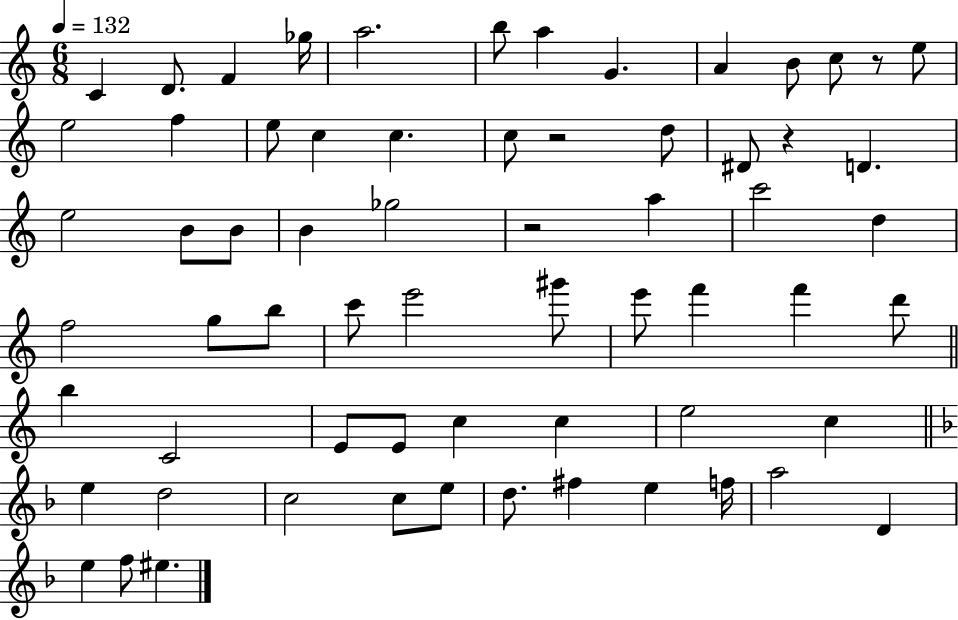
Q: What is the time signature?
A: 6/8